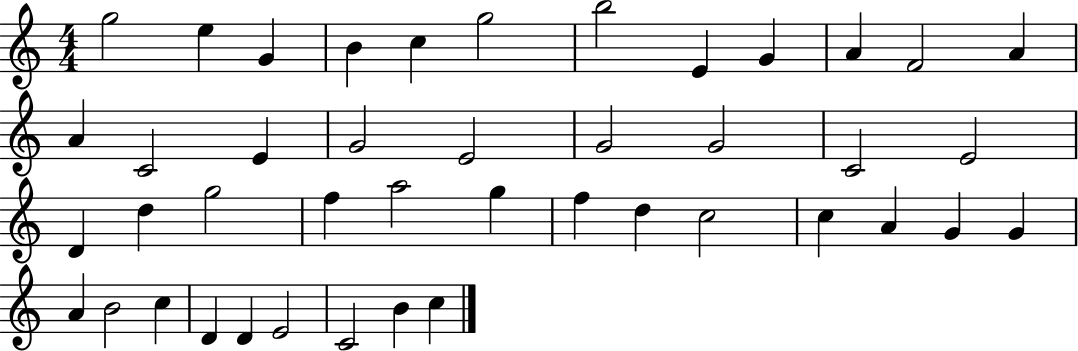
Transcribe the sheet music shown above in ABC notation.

X:1
T:
M:4/4
L:1/8
K:C
g4 e2 G2 | B2 c2 g4 | b4 E2 G2 | A2 F4 A2 |
A2 C4 E2 | G4 E4 | G4 G4 | C4 E4 |
D2 d2 g4 | f2 a4 g2 | f2 d2 c4 | c2 A2 G2 G2 |
A2 B4 c2 | D2 D2 E4 | C4 B2 c2 |]